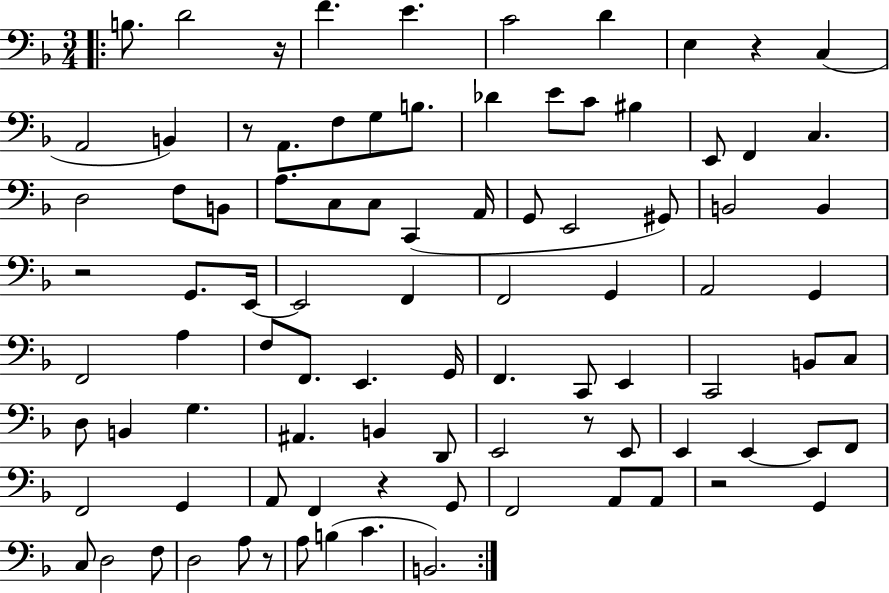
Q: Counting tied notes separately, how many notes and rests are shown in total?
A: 92